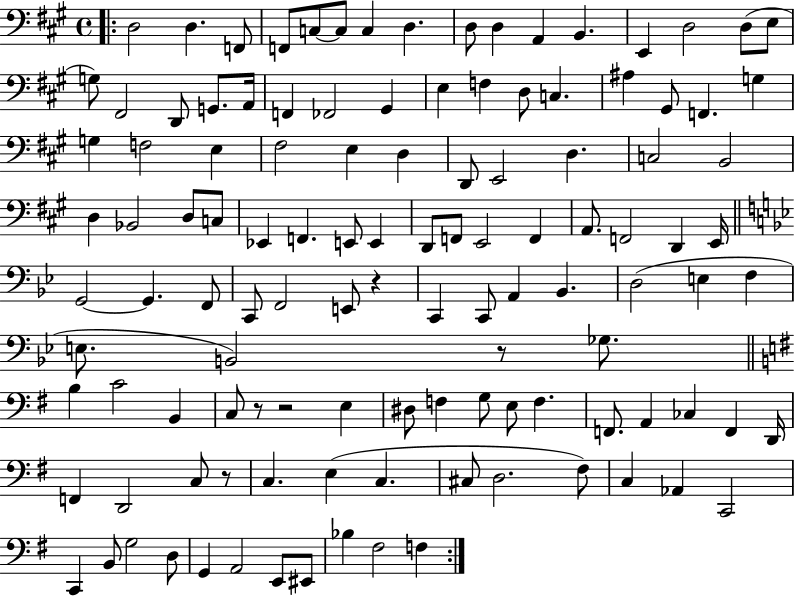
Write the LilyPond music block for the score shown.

{
  \clef bass
  \time 4/4
  \defaultTimeSignature
  \key a \major
  \repeat volta 2 { \bar ".|:" d2 d4. f,8 | f,8 c8~ c8 c4 d4. | d8 d4 a,4 b,4. | e,4 d2 d8( e8 | \break g8) fis,2 d,8 g,8. a,16 | f,4 fes,2 gis,4 | e4 f4 d8 c4. | ais4 gis,8 f,4. g4 | \break g4 f2 e4 | fis2 e4 d4 | d,8 e,2 d4. | c2 b,2 | \break d4 bes,2 d8 c8 | ees,4 f,4. e,8 e,4 | d,8 f,8 e,2 f,4 | a,8. f,2 d,4 e,16 | \break \bar "||" \break \key bes \major g,2~ g,4. f,8 | c,8 f,2 e,8 r4 | c,4 c,8 a,4 bes,4. | d2( e4 f4 | \break e8. b,2) r8 ges8. | \bar "||" \break \key e \minor b4 c'2 b,4 | c8 r8 r2 e4 | dis8 f4 g8 e8 f4. | f,8. a,4 ces4 f,4 d,16 | \break f,4 d,2 c8 r8 | c4. e4( c4. | cis8 d2. fis8) | c4 aes,4 c,2 | \break c,4 b,8 g2 d8 | g,4 a,2 e,8 eis,8 | bes4 fis2 f4 | }
}